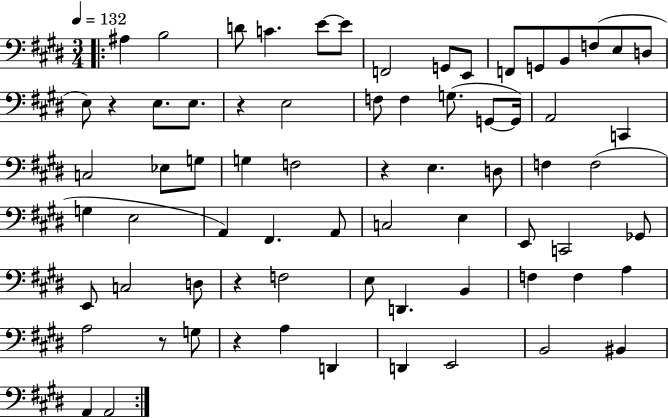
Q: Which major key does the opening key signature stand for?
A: E major